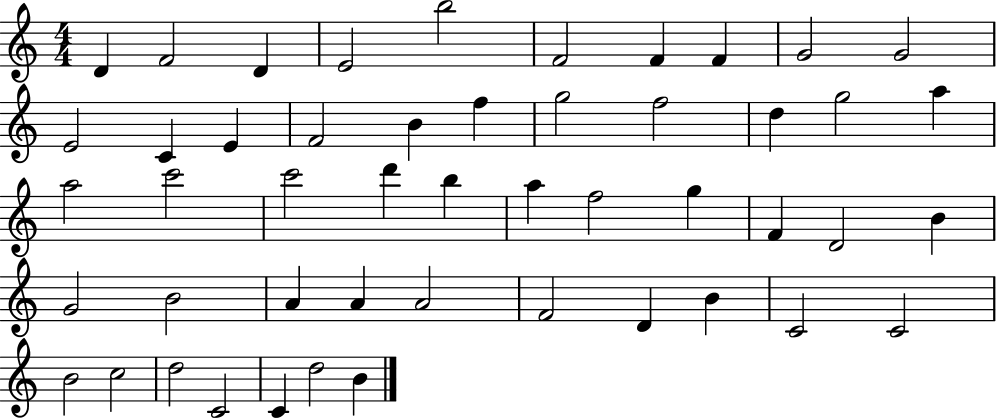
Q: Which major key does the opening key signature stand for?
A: C major